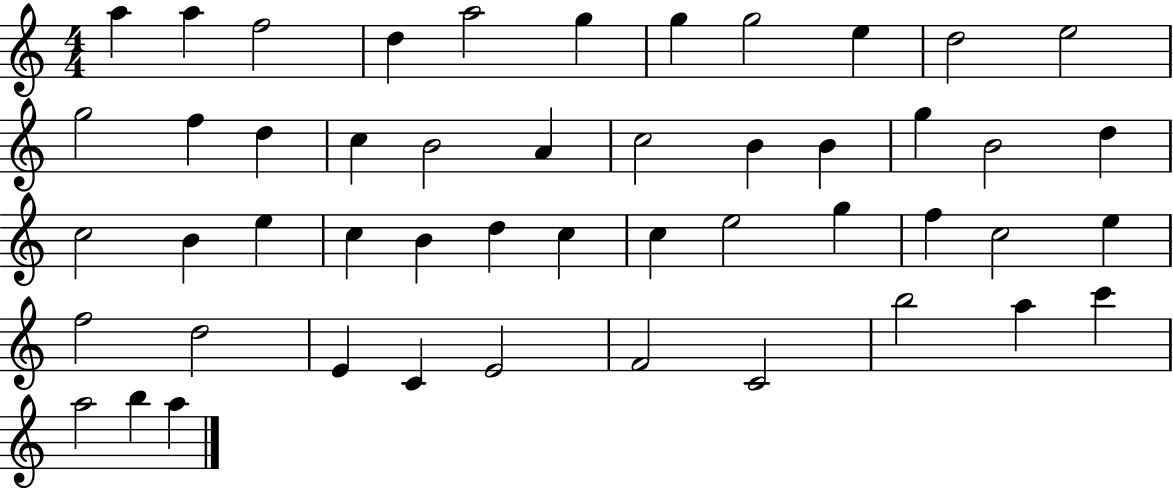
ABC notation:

X:1
T:
M:4/4
L:1/8
K:C
a2 a2 f4 | d2 a4 g2 | g2 g4 e2 | d4 e4 |
g4 f2 d2 | c2 B4 A2 | c4 B2 B2 | g2 B4 d2 |
c4 B2 e2 | c2 B2 d2 c2 | c2 e4 g2 | f2 c4 e2 |
f4 d4 | E2 C2 E4 | F4 C4 | b4 a2 c'2 |
a4 b2 a2 |]